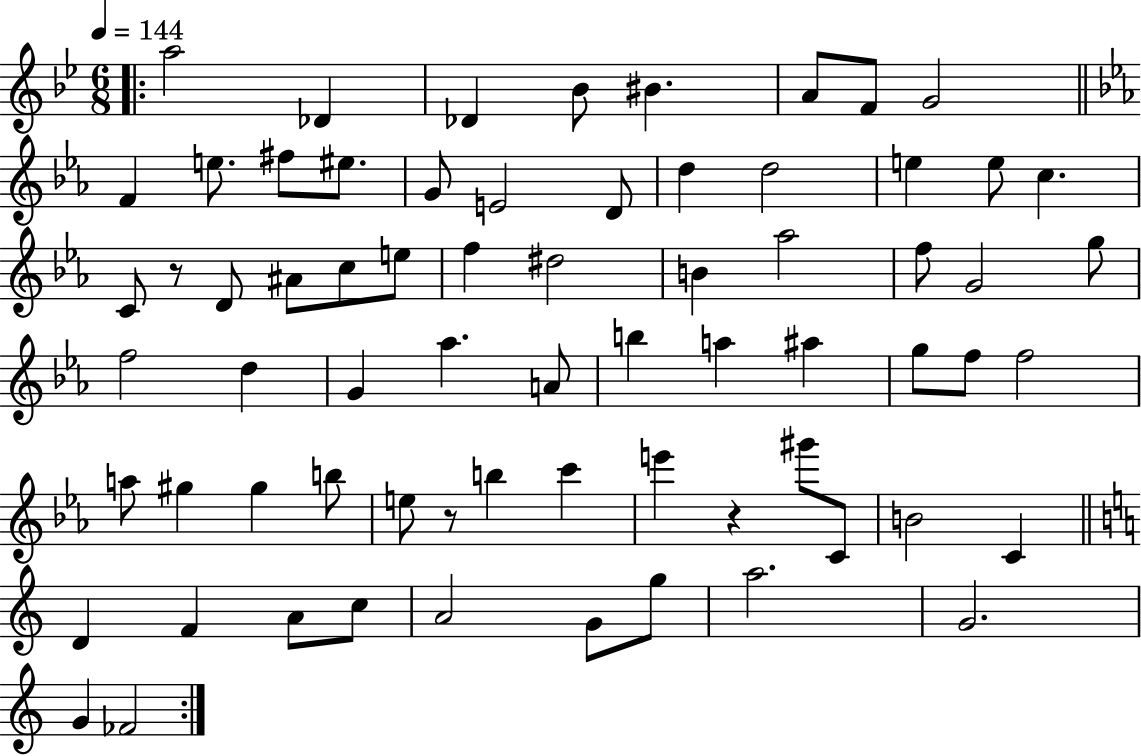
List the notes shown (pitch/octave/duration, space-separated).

A5/h Db4/q Db4/q Bb4/e B#4/q. A4/e F4/e G4/h F4/q E5/e. F#5/e E#5/e. G4/e E4/h D4/e D5/q D5/h E5/q E5/e C5/q. C4/e R/e D4/e A#4/e C5/e E5/e F5/q D#5/h B4/q Ab5/h F5/e G4/h G5/e F5/h D5/q G4/q Ab5/q. A4/e B5/q A5/q A#5/q G5/e F5/e F5/h A5/e G#5/q G#5/q B5/e E5/e R/e B5/q C6/q E6/q R/q G#6/e C4/e B4/h C4/q D4/q F4/q A4/e C5/e A4/h G4/e G5/e A5/h. G4/h. G4/q Fb4/h